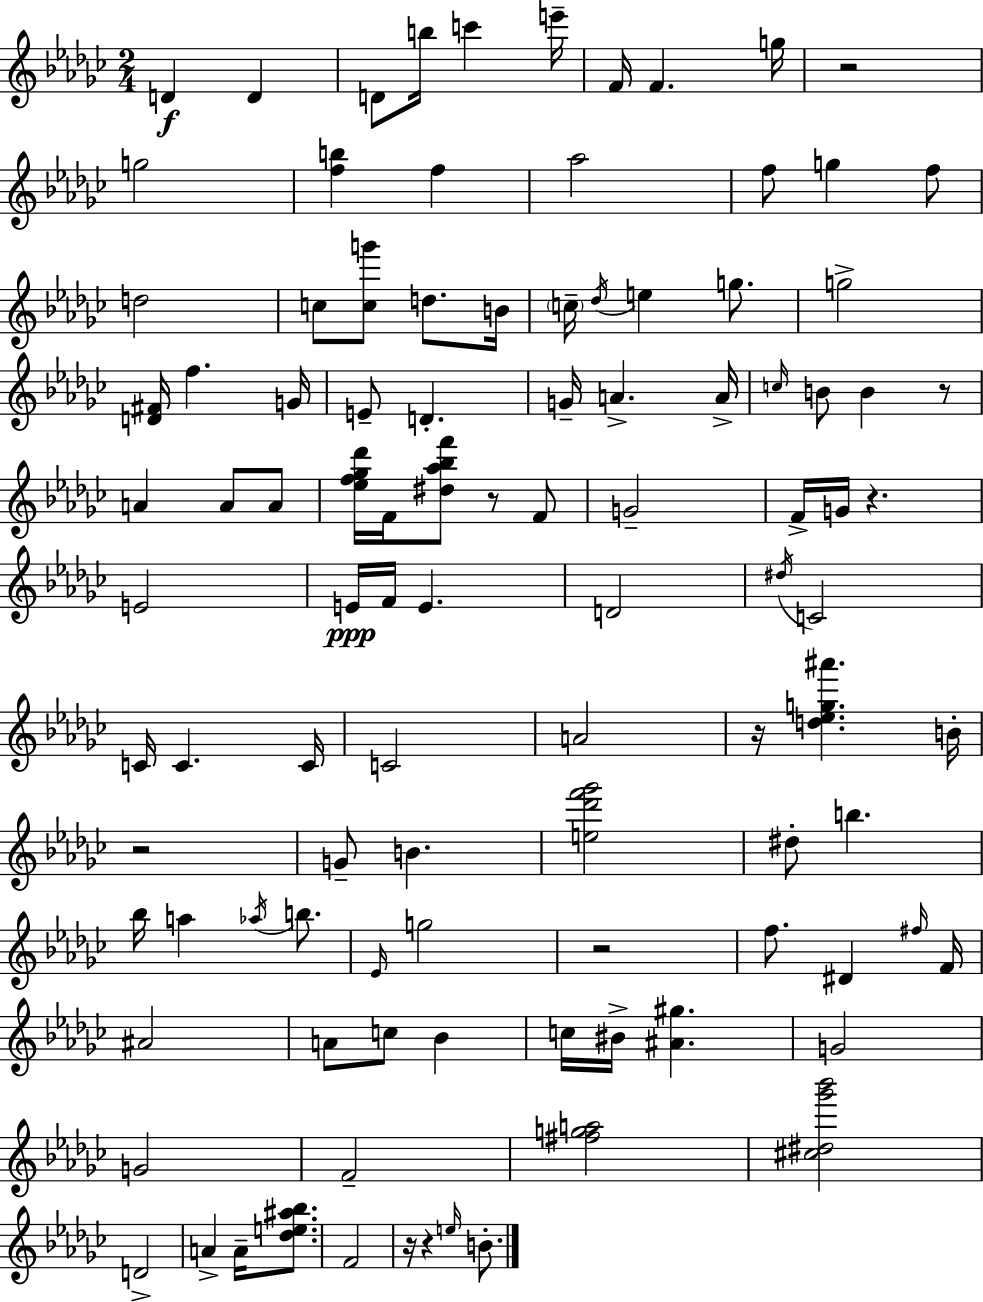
D4/q D4/q D4/e B5/s C6/q E6/s F4/s F4/q. G5/s R/h G5/h [F5,B5]/q F5/q Ab5/h F5/e G5/q F5/e D5/h C5/e [C5,G6]/e D5/e. B4/s C5/s {Db5/s} E5/q G5/e. G5/h [D4,F#4]/s F5/q. G4/s E4/e D4/q. G4/s A4/q. A4/s {C5/s} B4/e B4/q R/e A4/q A4/e A4/e [Eb5,F5,Gb5,Db6]/s F4/s [D#5,Ab5,Bb5,F6]/e R/e F4/e G4/h F4/s G4/s R/q. E4/h E4/s F4/s E4/q. D4/h {D#5/s} C4/h C4/s C4/q. C4/s C4/h A4/h R/s [D5,Eb5,G5,A#6]/q. B4/s R/h G4/e B4/q. [E5,Db6,F6,Gb6]/h D#5/e B5/q. Bb5/s A5/q {Ab5/s} B5/e. {Eb4/s} G5/h R/h F5/e. D#4/q {F#5/s} F4/s A#4/h A4/e C5/e Bb4/q C5/s B#4/s [A#4,G#5]/q. G4/h G4/h F4/h [F#5,G5,A5]/h [C#5,D#5,Gb6,Bb6]/h D4/h A4/q A4/s [Db5,E5,A#5,Bb5]/e. F4/h R/s R/q {E5/s} B4/e.